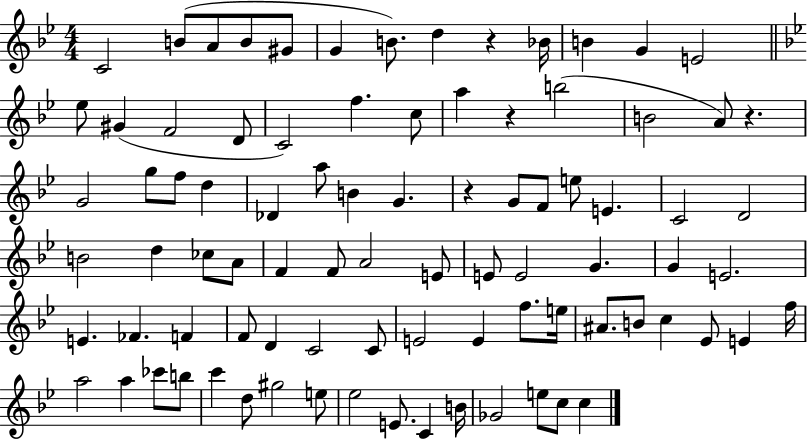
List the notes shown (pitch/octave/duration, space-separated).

C4/h B4/e A4/e B4/e G#4/e G4/q B4/e. D5/q R/q Bb4/s B4/q G4/q E4/h Eb5/e G#4/q F4/h D4/e C4/h F5/q. C5/e A5/q R/q B5/h B4/h A4/e R/q. G4/h G5/e F5/e D5/q Db4/q A5/e B4/q G4/q. R/q G4/e F4/e E5/e E4/q. C4/h D4/h B4/h D5/q Cb5/e A4/e F4/q F4/e A4/h E4/e E4/e E4/h G4/q. G4/q E4/h. E4/q. Fb4/q. F4/q F4/e D4/q C4/h C4/e E4/h E4/q F5/e. E5/s A#4/e. B4/e C5/q Eb4/e E4/q F5/s A5/h A5/q Cb6/e B5/e C6/q D5/e G#5/h E5/e Eb5/h E4/e. C4/q B4/s Gb4/h E5/e C5/e C5/q